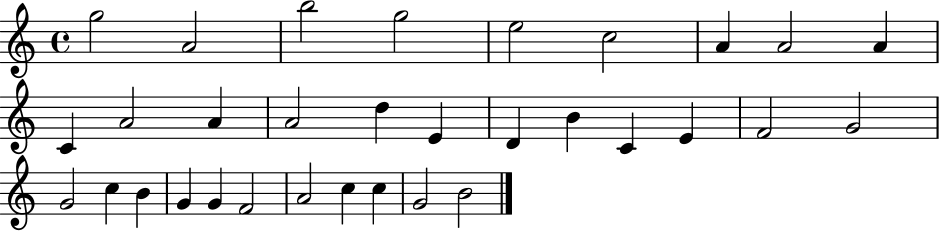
X:1
T:
M:C
L:1/8
K:C
g4 A4 | b4 g4 | e4 c4 | A2 A4 A2 |
C2 A4 A2 | A4 d2 E2 | D2 B2 C2 E2 | F4 G4 |
G4 c2 B2 | G2 G2 F4 | A4 c2 c2 | G4 B4 |]